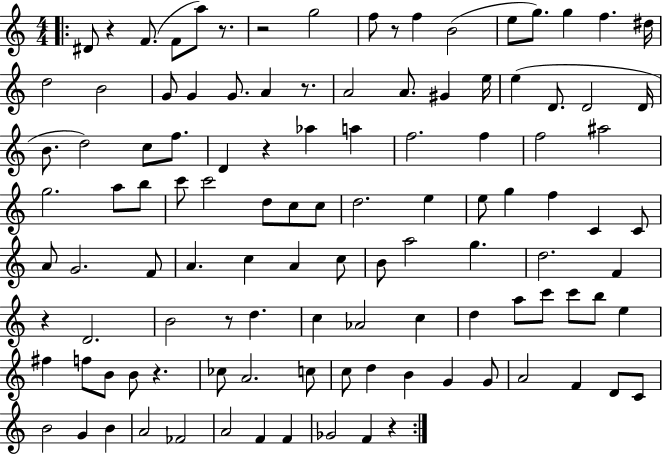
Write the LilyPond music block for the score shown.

{
  \clef treble
  \numericTimeSignature
  \time 4/4
  \key c \major
  \repeat volta 2 { \bar ".|:" dis'8 r4 f'8.( f'8 a''8) r8. | r2 g''2 | f''8 r8 f''4 b'2( | e''8 g''8.) g''4 f''4. dis''16 | \break d''2 b'2 | g'8 g'4 g'8. a'4 r8. | a'2 a'8. gis'4 e''16 | e''4( d'8. d'2 d'16 | \break b'8. d''2) c''8 f''8. | d'4 r4 aes''4 a''4 | f''2. f''4 | f''2 ais''2 | \break g''2. a''8 b''8 | c'''8 c'''2 d''8 c''8 c''8 | d''2. e''4 | e''8 g''4 f''4 c'4 c'8 | \break a'8 g'2. f'8 | a'4. c''4 a'4 c''8 | b'8 a''2 g''4. | d''2. f'4 | \break r4 d'2. | b'2 r8 d''4. | c''4 aes'2 c''4 | d''4 a''8 c'''8 c'''8 b''8 e''4 | \break fis''4 f''8 b'8 b'8 r4. | ces''8 a'2. c''8 | c''8 d''4 b'4 g'4 g'8 | a'2 f'4 d'8 c'8 | \break b'2 g'4 b'4 | a'2 fes'2 | a'2 f'4 f'4 | ges'2 f'4 r4 | \break }
}